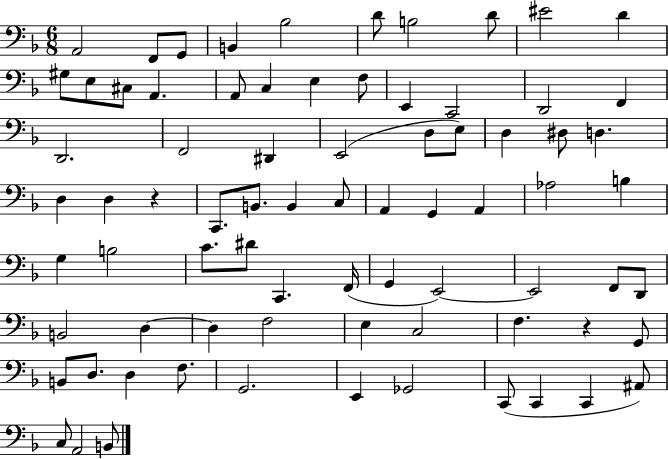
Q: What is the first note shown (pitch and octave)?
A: A2